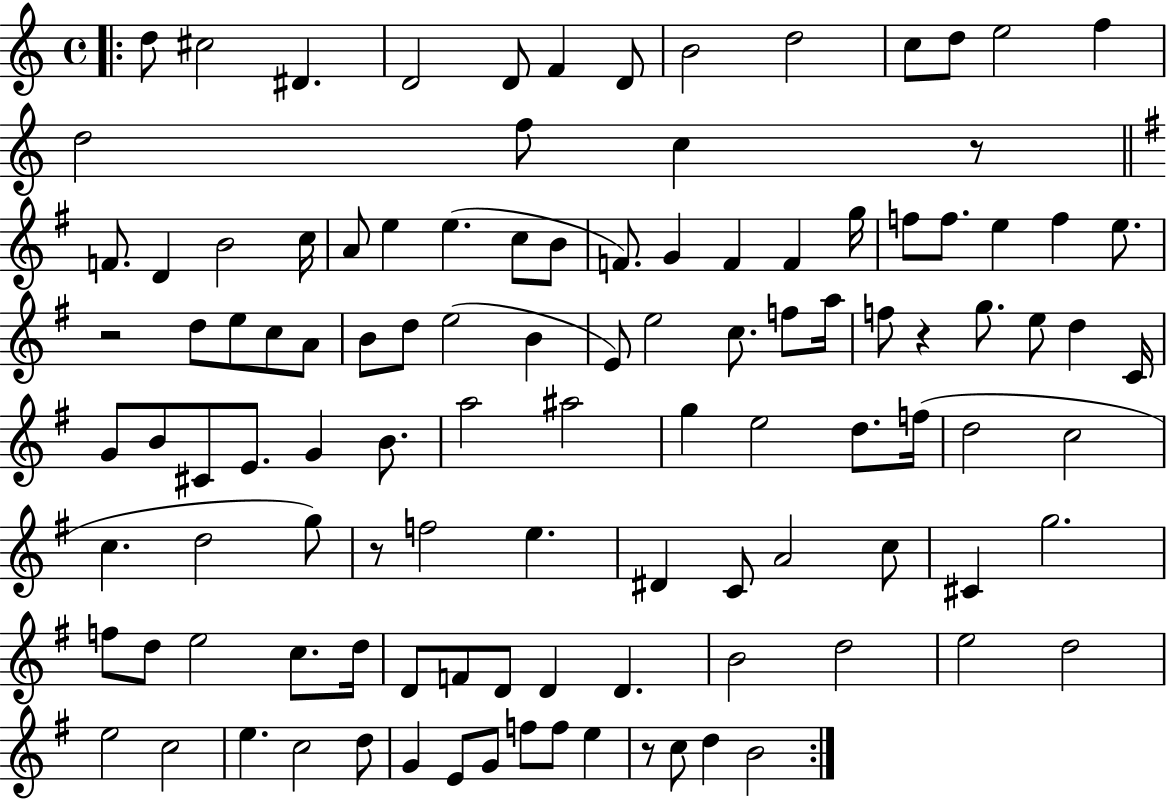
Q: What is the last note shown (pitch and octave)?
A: B4